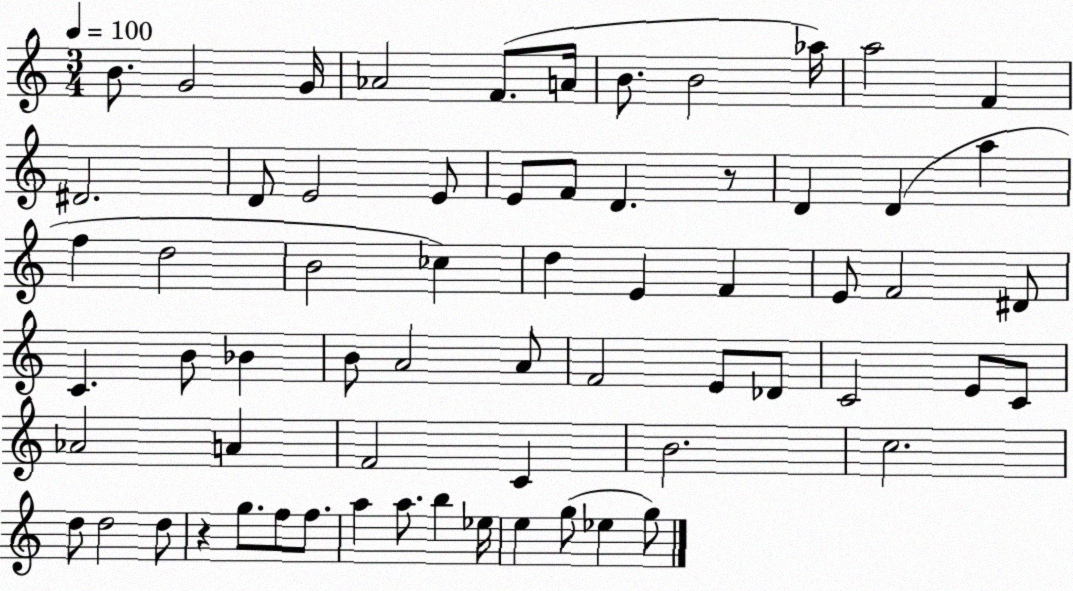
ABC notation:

X:1
T:
M:3/4
L:1/8
Q:1/4=100
K:C
B3/2 G4 G/2 | _A4 (F3/2 =A/2 | B3/2 B4 _a/2) | a4 F2 |
^D6 | D E4 E | E F D3 z | D2 (D2 a2 |
f2 d4 | B4 _c2) | d2 E2 F2 | E F4 ^D |
C3 B _B2 | B A4 A | F4 E _D | C4 E C |
_A4 =A2 | F4 C2 | B6 | c6 |
d d4 d | z2 g3/2 f f3/2 | a2 a3/2 b2 _e/2 | e2 (g _e2 g) |]